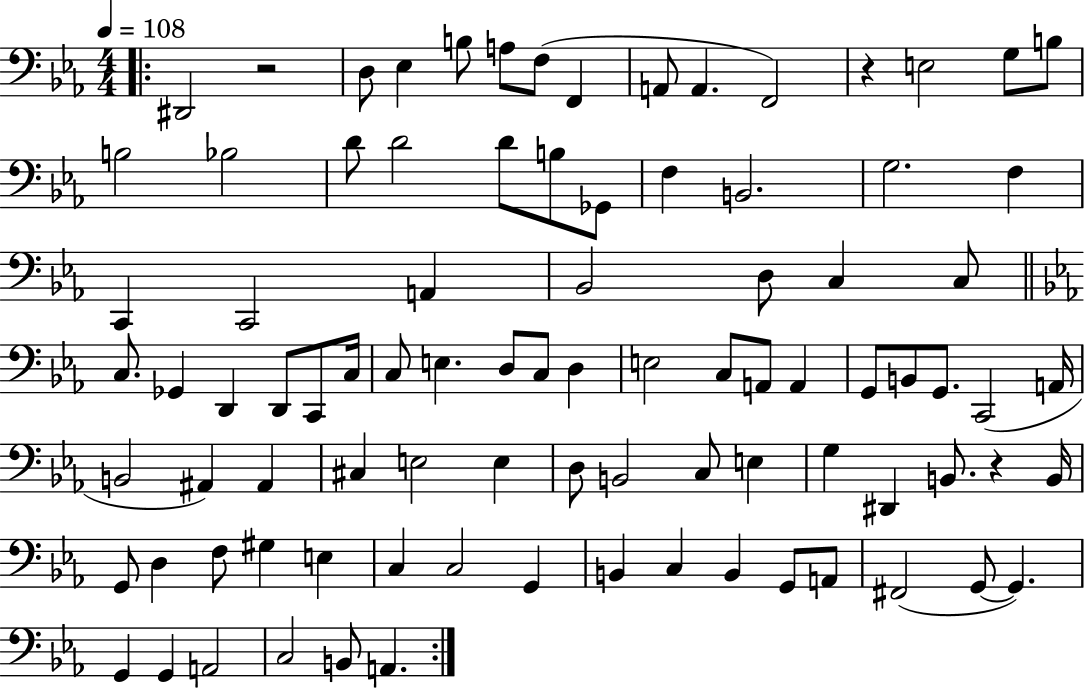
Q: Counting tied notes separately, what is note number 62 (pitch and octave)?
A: G3